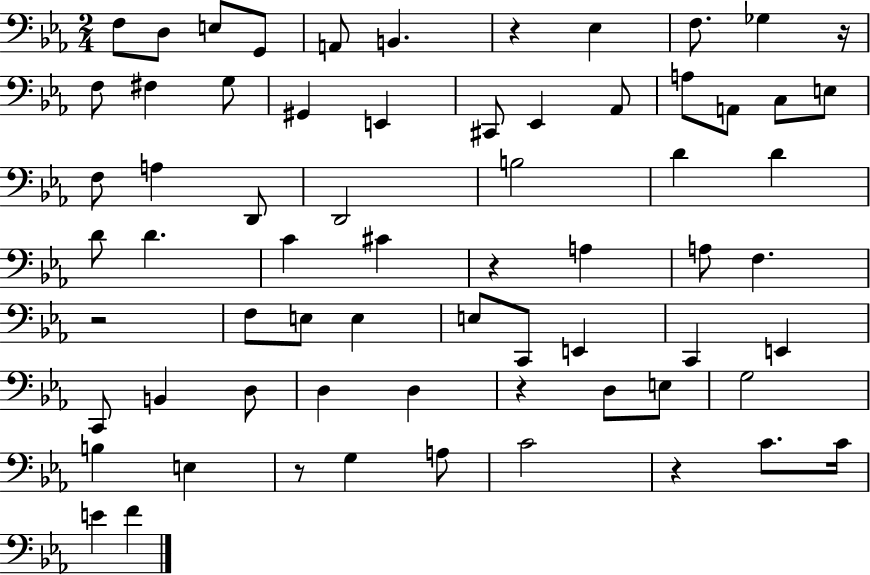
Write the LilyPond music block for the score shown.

{
  \clef bass
  \numericTimeSignature
  \time 2/4
  \key ees \major
  f8 d8 e8 g,8 | a,8 b,4. | r4 ees4 | f8. ges4 r16 | \break f8 fis4 g8 | gis,4 e,4 | cis,8 ees,4 aes,8 | a8 a,8 c8 e8 | \break f8 a4 d,8 | d,2 | b2 | d'4 d'4 | \break d'8 d'4. | c'4 cis'4 | r4 a4 | a8 f4. | \break r2 | f8 e8 e4 | e8 c,8 e,4 | c,4 e,4 | \break c,8 b,4 d8 | d4 d4 | r4 d8 e8 | g2 | \break b4 e4 | r8 g4 a8 | c'2 | r4 c'8. c'16 | \break e'4 f'4 | \bar "|."
}